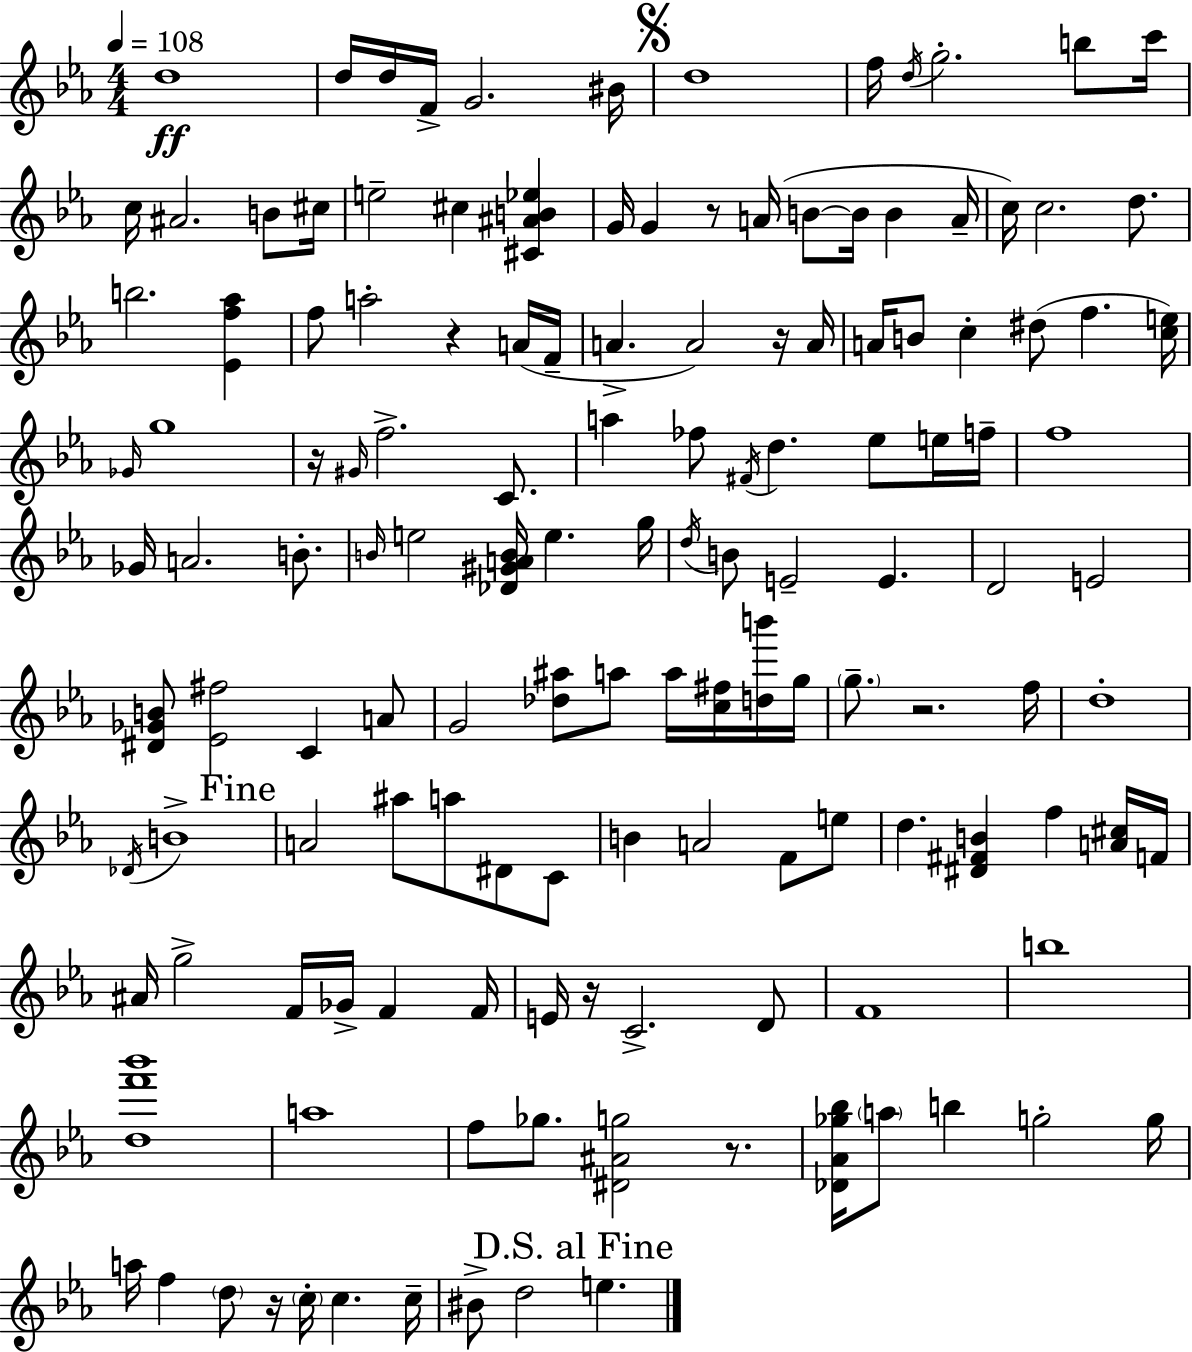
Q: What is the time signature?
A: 4/4